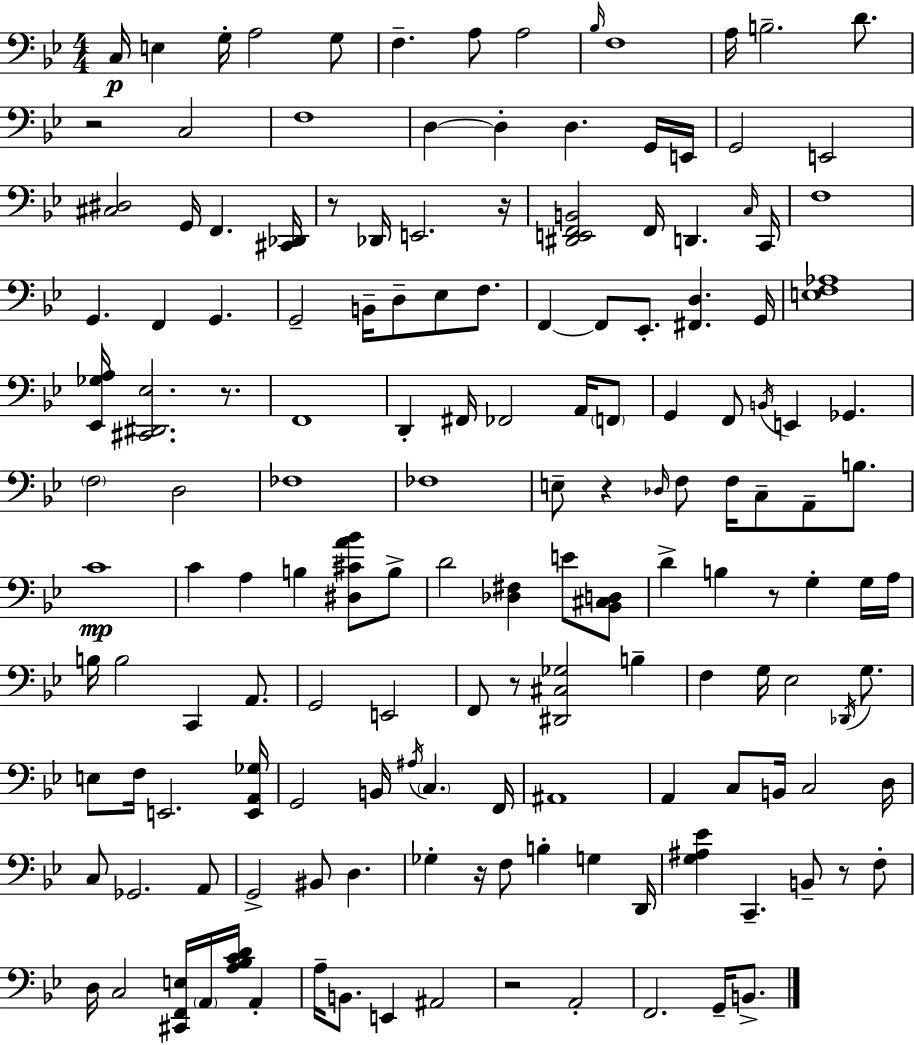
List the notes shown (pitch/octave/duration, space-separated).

C3/s E3/q G3/s A3/h G3/e F3/q. A3/e A3/h {Bb3/s} F3/w A3/s B3/h. D4/e. R/h C3/h F3/w D3/q D3/q D3/q. G2/s E2/s G2/h E2/h [C#3,D#3]/h G2/s F2/q. [C#2,Db2]/s R/e Db2/s E2/h. R/s [D#2,E2,F2,B2]/h F2/s D2/q. {C3/s} C2/s F3/w G2/q. F2/q G2/q. G2/h B2/s D3/e Eb3/e F3/e. F2/q F2/e Eb2/e. [F#2,D3]/q. G2/s [E3,F3,Ab3]/w [Eb2,Gb3,A3]/s [C#2,D#2,Eb3]/h. R/e. F2/w D2/q F#2/s Fb2/h A2/s F2/e G2/q F2/e {B2/s} E2/q Gb2/q. F3/h D3/h Fb3/w Fb3/w E3/e R/q {Db3/s} F3/e F3/s C3/e A2/e B3/e. C4/w C4/q A3/q B3/q [D#3,C#4,A4,Bb4]/e B3/e D4/h [Db3,F#3]/q E4/e [Bb2,C#3,D3]/e D4/q B3/q R/e G3/q G3/s A3/s B3/s B3/h C2/q A2/e. G2/h E2/h F2/e R/e [D#2,C#3,Gb3]/h B3/q F3/q G3/s Eb3/h {Db2/s} G3/e. E3/e F3/s E2/h. [E2,A2,Gb3]/s G2/h B2/s {A#3/s} C3/q. F2/s A#2/w A2/q C3/e B2/s C3/h D3/s C3/e Gb2/h. A2/e G2/h B#2/e D3/q. Gb3/q R/s F3/e B3/q G3/q D2/s [G3,A#3,Eb4]/q C2/q. B2/e R/e F3/e D3/s C3/h [C#2,F2,E3]/s A2/s [A3,Bb3,C4,D4]/s A2/q A3/s B2/e. E2/q A#2/h R/h A2/h F2/h. G2/s B2/e.